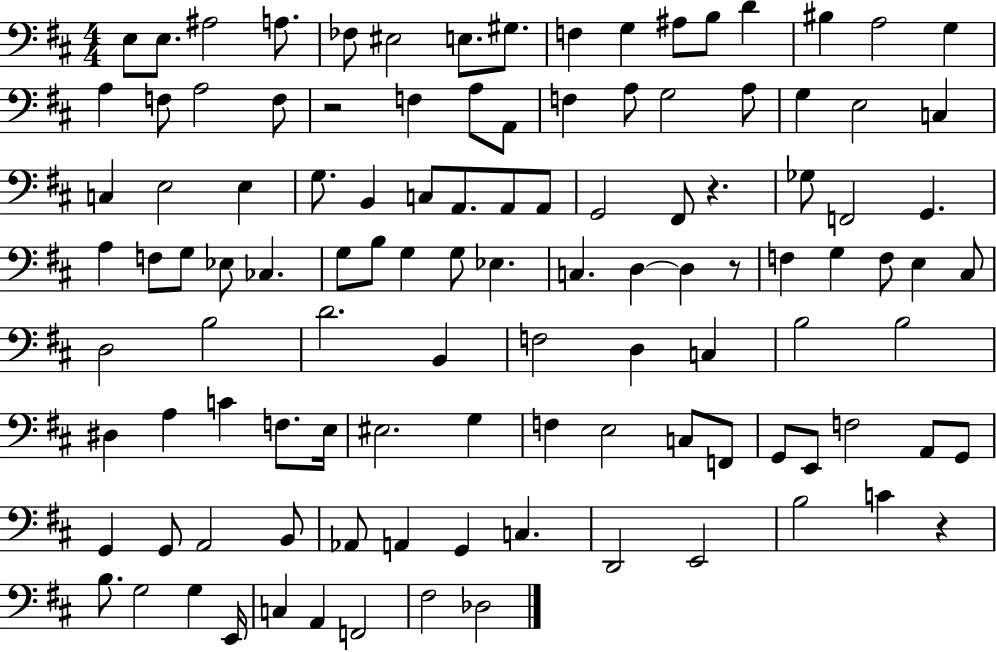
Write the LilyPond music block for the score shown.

{
  \clef bass
  \numericTimeSignature
  \time 4/4
  \key d \major
  e8 e8. ais2 a8. | fes8 eis2 e8. gis8. | f4 g4 ais8 b8 d'4 | bis4 a2 g4 | \break a4 f8 a2 f8 | r2 f4 a8 a,8 | f4 a8 g2 a8 | g4 e2 c4 | \break c4 e2 e4 | g8. b,4 c8 a,8. a,8 a,8 | g,2 fis,8 r4. | ges8 f,2 g,4. | \break a4 f8 g8 ees8 ces4. | g8 b8 g4 g8 ees4. | c4. d4~ d4 r8 | f4 g4 f8 e4 cis8 | \break d2 b2 | d'2. b,4 | f2 d4 c4 | b2 b2 | \break dis4 a4 c'4 f8. e16 | eis2. g4 | f4 e2 c8 f,8 | g,8 e,8 f2 a,8 g,8 | \break g,4 g,8 a,2 b,8 | aes,8 a,4 g,4 c4. | d,2 e,2 | b2 c'4 r4 | \break b8. g2 g4 e,16 | c4 a,4 f,2 | fis2 des2 | \bar "|."
}